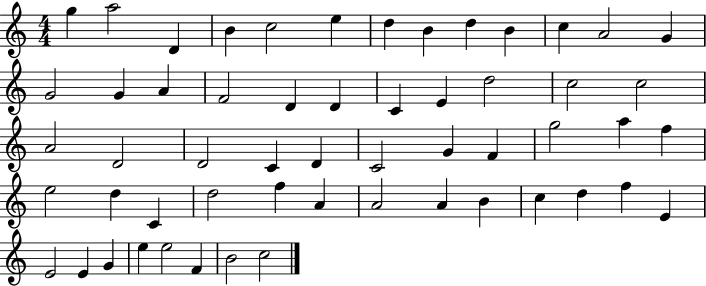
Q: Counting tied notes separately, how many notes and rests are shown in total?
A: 56